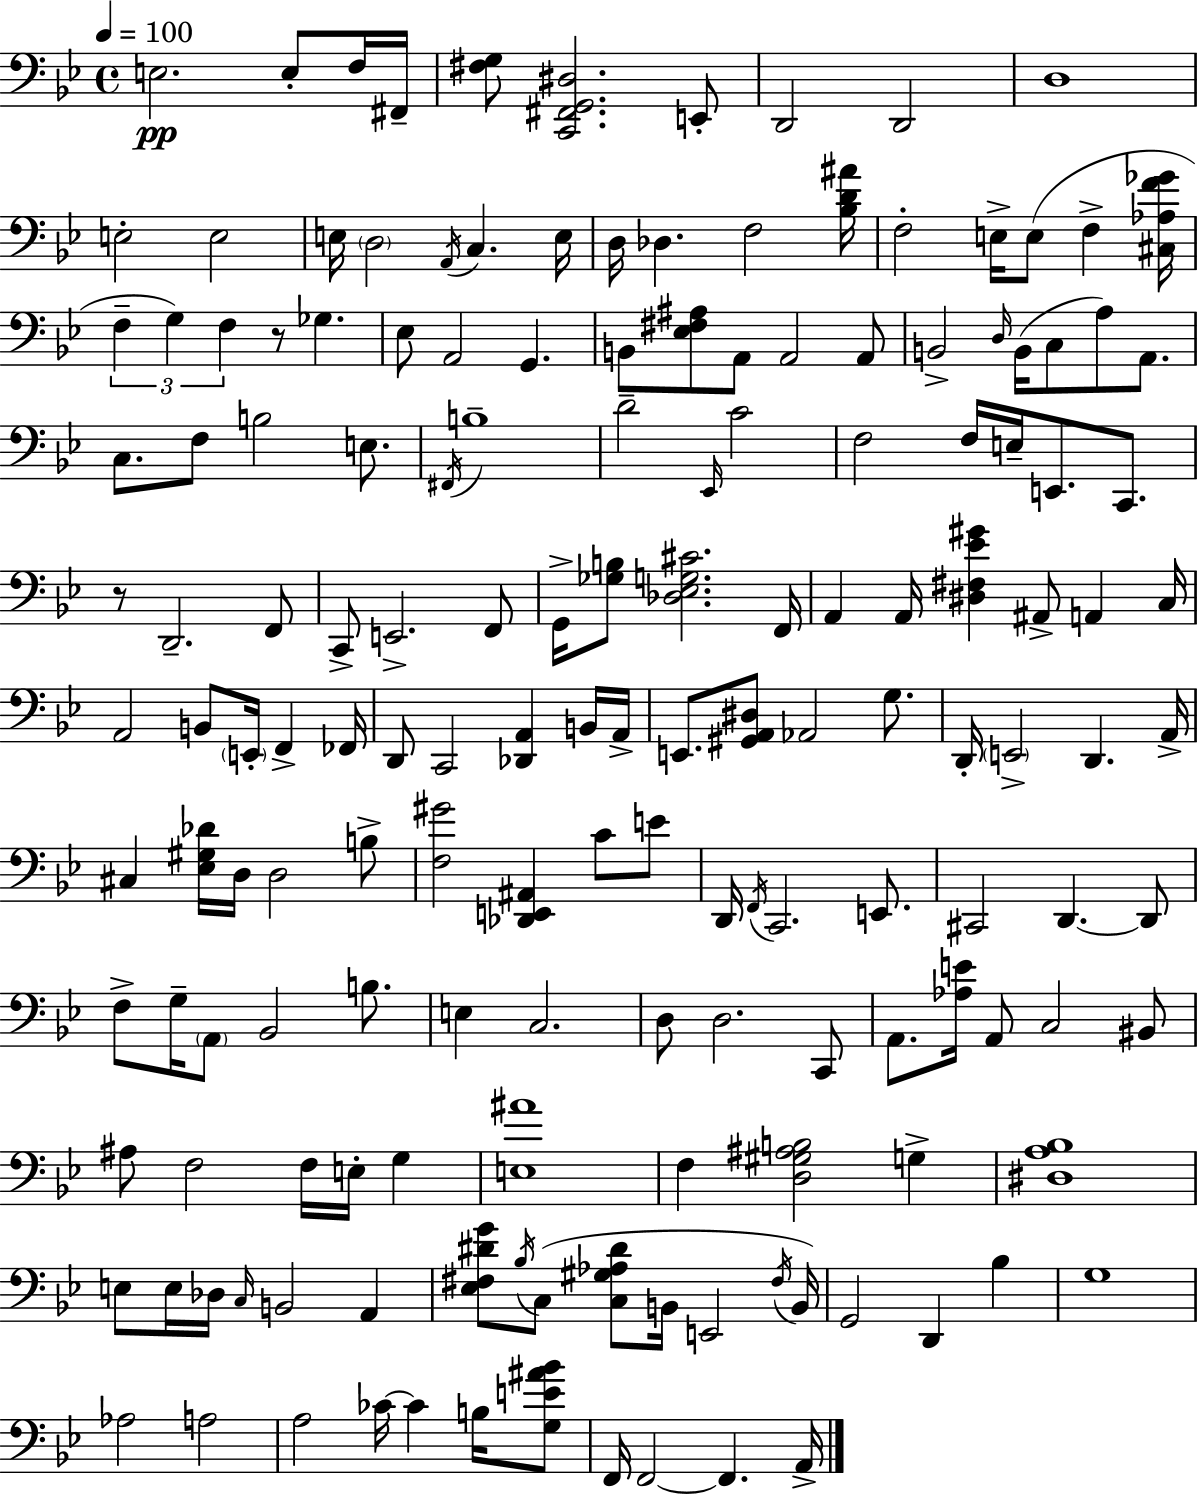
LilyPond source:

{
  \clef bass
  \time 4/4
  \defaultTimeSignature
  \key bes \major
  \tempo 4 = 100
  e2.\pp e8-. f16 fis,16-- | <fis g>8 <c, fis, g, dis>2. e,8-. | d,2 d,2 | d1 | \break e2-. e2 | e16 \parenthesize d2 \acciaccatura { a,16 } c4. e16 | d16 des4. f2 <bes d' ais'>16 | f2-. e16-> e8( f4-> <cis aes f' ges'>16 | \break \tuplet 3/2 { f4-- g4) f4 } r8 ges4. | ees8 a,2 g,4. | b,8 <ees fis ais>8 a,8 a,2 a,8 | b,2-> \grace { d16 }( b,16 c8 a8) a,8. | \break c8. f8 b2 e8. | \acciaccatura { fis,16 } b1-- | d'2-- \grace { ees,16 } c'2 | f2 f16 e16-- e,8. c,8. | \break r8 d,2.-- f,8 | c,8-> e,2.-> f,8 | g,16-> <ges b>8 <des ees g cis'>2. f,16 | a,4 a,16 <dis fis ees' gis'>4 ais,8-> a,4 c16 | \break a,2 b,8 \parenthesize e,16-. f,4-> fes,16 | d,8 c,2 <des, a,>4 b,16 a,16-> | e,8. <gis, a, dis>8 aes,2 g8. | d,16-. \parenthesize e,2-> d,4. a,16-> | \break cis4 <ees gis des'>16 d16 d2 b8-> | <f gis'>2 <des, e, ais,>4 c'8 e'8 | d,16 \acciaccatura { f,16 } c,2. e,8. | cis,2 d,4.~ d,8 | \break f8-> g16-- \parenthesize a,8 bes,2 b8. | e4 c2. | d8 d2. c,8 | a,8. <aes e'>16 a,8 c2 bis,8 | \break ais8 f2 f16 e16-. g4 | <e ais'>1 | f4 <d gis ais b>2 g4-> | <dis a bes>1 | \break e8 e16 des16 \grace { c16 } b,2 a,4 | <ees fis dis' g'>8 \acciaccatura { bes16 } c8( <c gis aes dis'>8 b,16 e,2 \acciaccatura { fis16 } b,16) | g,2 d,4 bes4 | g1 | \break aes2 a2 | a2 ces'16~ ces'4 b16 <g e' ais' bes'>8 | f,16 f,2~ f,4. a,16-> | \bar "|."
}